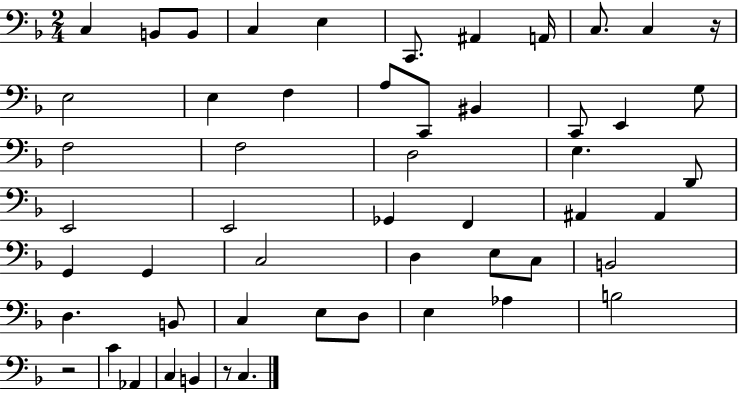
X:1
T:
M:2/4
L:1/8
K:F clef=bass
C,2 =B,, =B,, | C,2 E,2 | C,,3/2 ^A,,2 =A,,/2 | C,3/2 C,2 z/2 |
E,4 | E,2 F,2 | A, C,, ^B,,2 | C,, E,,2 G, |
F,4 | F,4 | D,4 | E,3 D,, |
E,,4 | E,,4 | _G,,2 F,,2 | ^A,,2 ^A,,2 |
G,,2 G,,2 | C,4 | D,2 E, C, | =B,,4 |
D,3 =B,, | C,2 E, D, | E,2 _A,2 | =B,4 |
z4 | C2 _A,,2 | C,2 =B,,2 | z C,3 |]